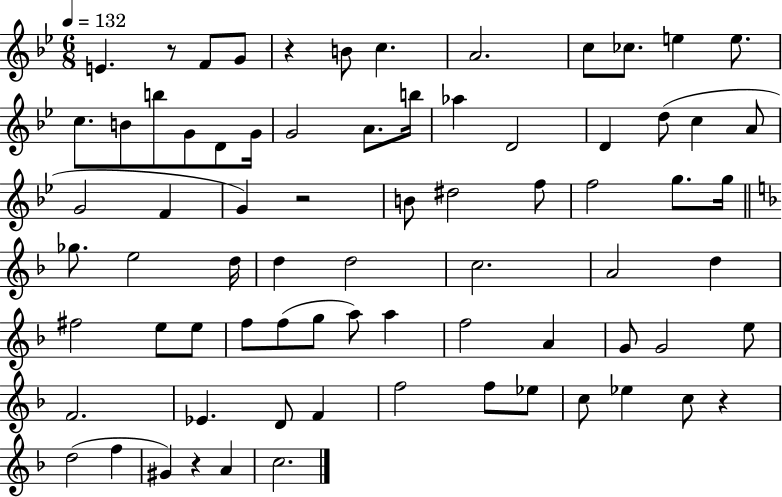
X:1
T:
M:6/8
L:1/8
Q:1/4=132
K:Bb
=E3 z F G | z2 =B c3 | A6 | c _c3/2 =e2 =e3/2 |
c3/2 =B =b G D G/2 | G4 A3/2 =b/2 | _a2 D4 | D2 (d c2 A |
G4 F2 | G2) z4 | =B ^d4 f | f4 g3/2 g/2 ||
K:Dm
_g3/2 e4 d/2 | d2 d4 | c6 | A4 d2 |
^f4 e e | f (f g a) a2 | f4 A2 | G G4 e |
F6 | _E3 D F2 | f4 f _e | c _e2 c z2 |
(d4 f2 | ^G2) z2 A2 | c6 |]